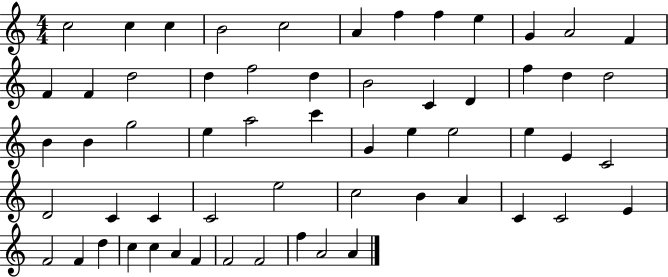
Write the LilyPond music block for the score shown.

{
  \clef treble
  \numericTimeSignature
  \time 4/4
  \key c \major
  c''2 c''4 c''4 | b'2 c''2 | a'4 f''4 f''4 e''4 | g'4 a'2 f'4 | \break f'4 f'4 d''2 | d''4 f''2 d''4 | b'2 c'4 d'4 | f''4 d''4 d''2 | \break b'4 b'4 g''2 | e''4 a''2 c'''4 | g'4 e''4 e''2 | e''4 e'4 c'2 | \break d'2 c'4 c'4 | c'2 e''2 | c''2 b'4 a'4 | c'4 c'2 e'4 | \break f'2 f'4 d''4 | c''4 c''4 a'4 f'4 | f'2 f'2 | f''4 a'2 a'4 | \break \bar "|."
}